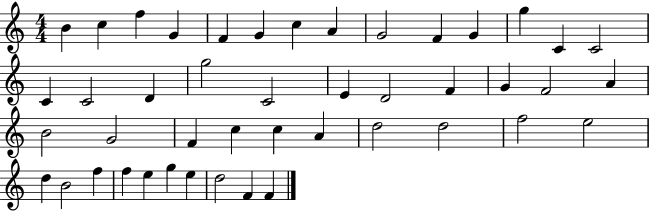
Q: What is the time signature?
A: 4/4